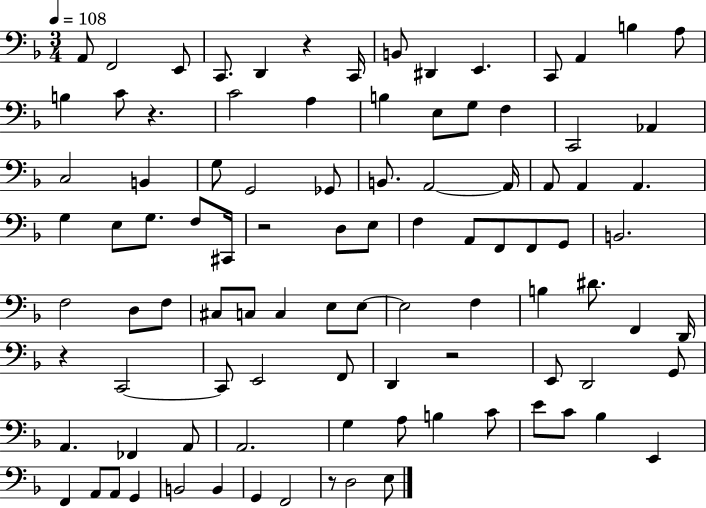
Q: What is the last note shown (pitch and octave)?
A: E3